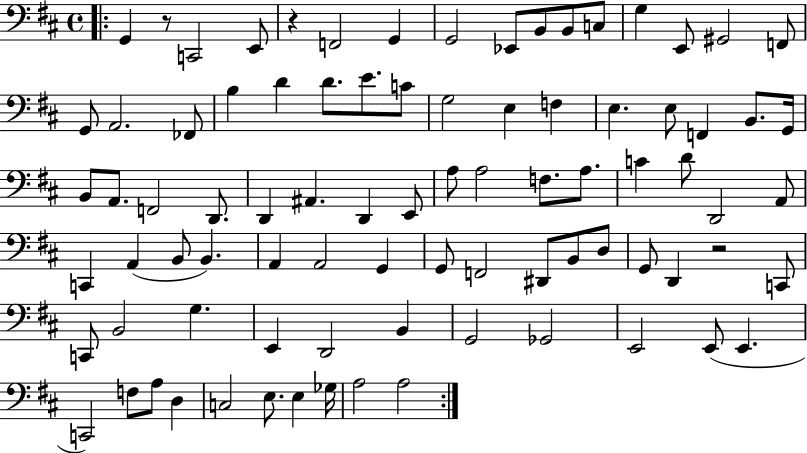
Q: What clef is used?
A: bass